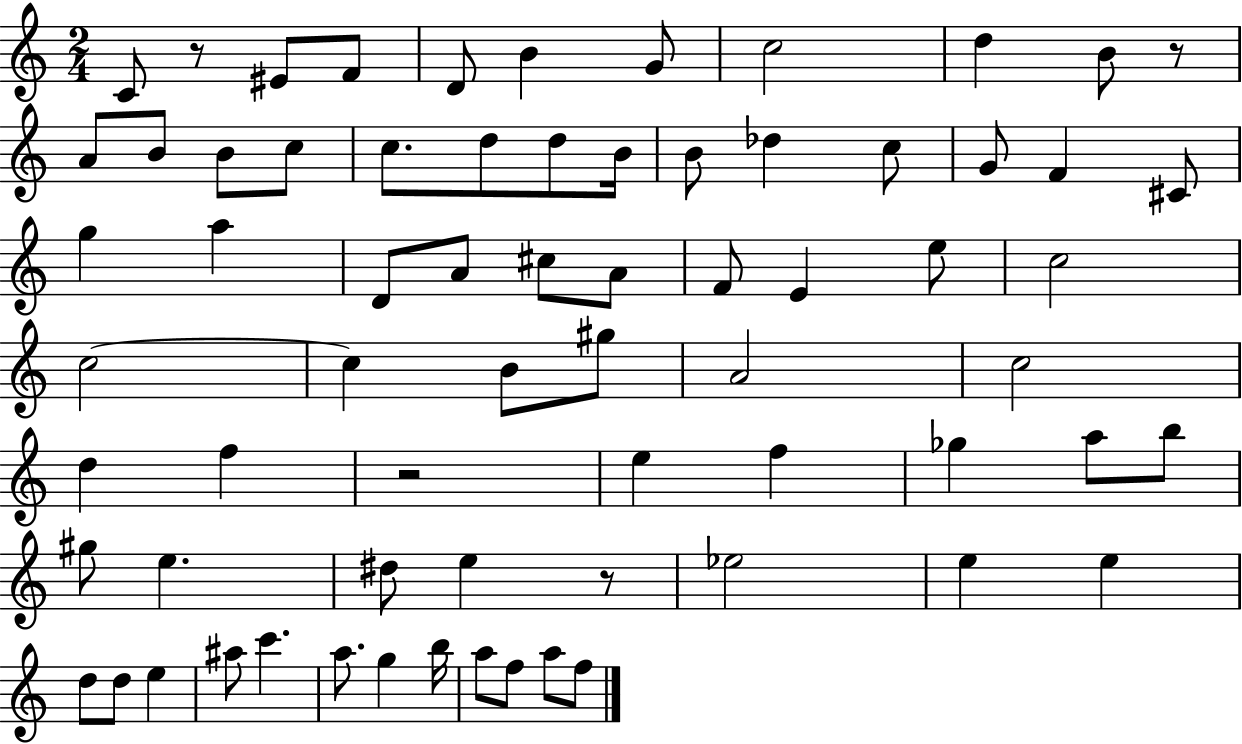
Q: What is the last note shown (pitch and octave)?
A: F5